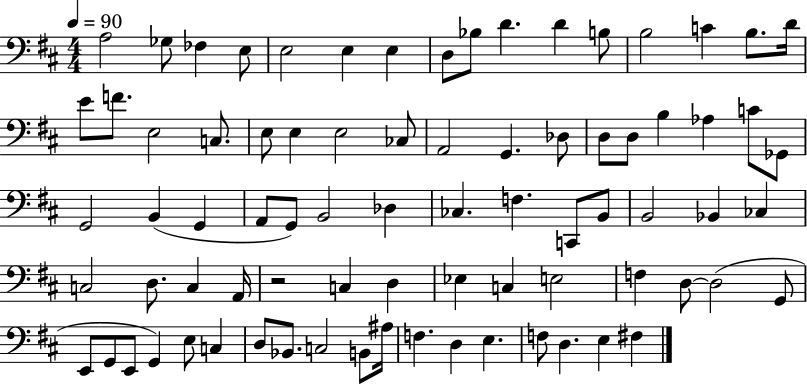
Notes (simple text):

A3/h Gb3/e Fb3/q E3/e E3/h E3/q E3/q D3/e Bb3/e D4/q. D4/q B3/e B3/h C4/q B3/e. D4/s E4/e F4/e. E3/h C3/e. E3/e E3/q E3/h Cb3/e A2/h G2/q. Db3/e D3/e D3/e B3/q Ab3/q C4/e Gb2/e G2/h B2/q G2/q A2/e G2/e B2/h Db3/q Cb3/q. F3/q. C2/e B2/e B2/h Bb2/q Cb3/q C3/h D3/e. C3/q A2/s R/h C3/q D3/q Eb3/q C3/q E3/h F3/q D3/e D3/h G2/e E2/e G2/e E2/e G2/q E3/e C3/q D3/e Bb2/e. C3/h B2/e A#3/s F3/q. D3/q E3/q. F3/e D3/q. E3/q F#3/q